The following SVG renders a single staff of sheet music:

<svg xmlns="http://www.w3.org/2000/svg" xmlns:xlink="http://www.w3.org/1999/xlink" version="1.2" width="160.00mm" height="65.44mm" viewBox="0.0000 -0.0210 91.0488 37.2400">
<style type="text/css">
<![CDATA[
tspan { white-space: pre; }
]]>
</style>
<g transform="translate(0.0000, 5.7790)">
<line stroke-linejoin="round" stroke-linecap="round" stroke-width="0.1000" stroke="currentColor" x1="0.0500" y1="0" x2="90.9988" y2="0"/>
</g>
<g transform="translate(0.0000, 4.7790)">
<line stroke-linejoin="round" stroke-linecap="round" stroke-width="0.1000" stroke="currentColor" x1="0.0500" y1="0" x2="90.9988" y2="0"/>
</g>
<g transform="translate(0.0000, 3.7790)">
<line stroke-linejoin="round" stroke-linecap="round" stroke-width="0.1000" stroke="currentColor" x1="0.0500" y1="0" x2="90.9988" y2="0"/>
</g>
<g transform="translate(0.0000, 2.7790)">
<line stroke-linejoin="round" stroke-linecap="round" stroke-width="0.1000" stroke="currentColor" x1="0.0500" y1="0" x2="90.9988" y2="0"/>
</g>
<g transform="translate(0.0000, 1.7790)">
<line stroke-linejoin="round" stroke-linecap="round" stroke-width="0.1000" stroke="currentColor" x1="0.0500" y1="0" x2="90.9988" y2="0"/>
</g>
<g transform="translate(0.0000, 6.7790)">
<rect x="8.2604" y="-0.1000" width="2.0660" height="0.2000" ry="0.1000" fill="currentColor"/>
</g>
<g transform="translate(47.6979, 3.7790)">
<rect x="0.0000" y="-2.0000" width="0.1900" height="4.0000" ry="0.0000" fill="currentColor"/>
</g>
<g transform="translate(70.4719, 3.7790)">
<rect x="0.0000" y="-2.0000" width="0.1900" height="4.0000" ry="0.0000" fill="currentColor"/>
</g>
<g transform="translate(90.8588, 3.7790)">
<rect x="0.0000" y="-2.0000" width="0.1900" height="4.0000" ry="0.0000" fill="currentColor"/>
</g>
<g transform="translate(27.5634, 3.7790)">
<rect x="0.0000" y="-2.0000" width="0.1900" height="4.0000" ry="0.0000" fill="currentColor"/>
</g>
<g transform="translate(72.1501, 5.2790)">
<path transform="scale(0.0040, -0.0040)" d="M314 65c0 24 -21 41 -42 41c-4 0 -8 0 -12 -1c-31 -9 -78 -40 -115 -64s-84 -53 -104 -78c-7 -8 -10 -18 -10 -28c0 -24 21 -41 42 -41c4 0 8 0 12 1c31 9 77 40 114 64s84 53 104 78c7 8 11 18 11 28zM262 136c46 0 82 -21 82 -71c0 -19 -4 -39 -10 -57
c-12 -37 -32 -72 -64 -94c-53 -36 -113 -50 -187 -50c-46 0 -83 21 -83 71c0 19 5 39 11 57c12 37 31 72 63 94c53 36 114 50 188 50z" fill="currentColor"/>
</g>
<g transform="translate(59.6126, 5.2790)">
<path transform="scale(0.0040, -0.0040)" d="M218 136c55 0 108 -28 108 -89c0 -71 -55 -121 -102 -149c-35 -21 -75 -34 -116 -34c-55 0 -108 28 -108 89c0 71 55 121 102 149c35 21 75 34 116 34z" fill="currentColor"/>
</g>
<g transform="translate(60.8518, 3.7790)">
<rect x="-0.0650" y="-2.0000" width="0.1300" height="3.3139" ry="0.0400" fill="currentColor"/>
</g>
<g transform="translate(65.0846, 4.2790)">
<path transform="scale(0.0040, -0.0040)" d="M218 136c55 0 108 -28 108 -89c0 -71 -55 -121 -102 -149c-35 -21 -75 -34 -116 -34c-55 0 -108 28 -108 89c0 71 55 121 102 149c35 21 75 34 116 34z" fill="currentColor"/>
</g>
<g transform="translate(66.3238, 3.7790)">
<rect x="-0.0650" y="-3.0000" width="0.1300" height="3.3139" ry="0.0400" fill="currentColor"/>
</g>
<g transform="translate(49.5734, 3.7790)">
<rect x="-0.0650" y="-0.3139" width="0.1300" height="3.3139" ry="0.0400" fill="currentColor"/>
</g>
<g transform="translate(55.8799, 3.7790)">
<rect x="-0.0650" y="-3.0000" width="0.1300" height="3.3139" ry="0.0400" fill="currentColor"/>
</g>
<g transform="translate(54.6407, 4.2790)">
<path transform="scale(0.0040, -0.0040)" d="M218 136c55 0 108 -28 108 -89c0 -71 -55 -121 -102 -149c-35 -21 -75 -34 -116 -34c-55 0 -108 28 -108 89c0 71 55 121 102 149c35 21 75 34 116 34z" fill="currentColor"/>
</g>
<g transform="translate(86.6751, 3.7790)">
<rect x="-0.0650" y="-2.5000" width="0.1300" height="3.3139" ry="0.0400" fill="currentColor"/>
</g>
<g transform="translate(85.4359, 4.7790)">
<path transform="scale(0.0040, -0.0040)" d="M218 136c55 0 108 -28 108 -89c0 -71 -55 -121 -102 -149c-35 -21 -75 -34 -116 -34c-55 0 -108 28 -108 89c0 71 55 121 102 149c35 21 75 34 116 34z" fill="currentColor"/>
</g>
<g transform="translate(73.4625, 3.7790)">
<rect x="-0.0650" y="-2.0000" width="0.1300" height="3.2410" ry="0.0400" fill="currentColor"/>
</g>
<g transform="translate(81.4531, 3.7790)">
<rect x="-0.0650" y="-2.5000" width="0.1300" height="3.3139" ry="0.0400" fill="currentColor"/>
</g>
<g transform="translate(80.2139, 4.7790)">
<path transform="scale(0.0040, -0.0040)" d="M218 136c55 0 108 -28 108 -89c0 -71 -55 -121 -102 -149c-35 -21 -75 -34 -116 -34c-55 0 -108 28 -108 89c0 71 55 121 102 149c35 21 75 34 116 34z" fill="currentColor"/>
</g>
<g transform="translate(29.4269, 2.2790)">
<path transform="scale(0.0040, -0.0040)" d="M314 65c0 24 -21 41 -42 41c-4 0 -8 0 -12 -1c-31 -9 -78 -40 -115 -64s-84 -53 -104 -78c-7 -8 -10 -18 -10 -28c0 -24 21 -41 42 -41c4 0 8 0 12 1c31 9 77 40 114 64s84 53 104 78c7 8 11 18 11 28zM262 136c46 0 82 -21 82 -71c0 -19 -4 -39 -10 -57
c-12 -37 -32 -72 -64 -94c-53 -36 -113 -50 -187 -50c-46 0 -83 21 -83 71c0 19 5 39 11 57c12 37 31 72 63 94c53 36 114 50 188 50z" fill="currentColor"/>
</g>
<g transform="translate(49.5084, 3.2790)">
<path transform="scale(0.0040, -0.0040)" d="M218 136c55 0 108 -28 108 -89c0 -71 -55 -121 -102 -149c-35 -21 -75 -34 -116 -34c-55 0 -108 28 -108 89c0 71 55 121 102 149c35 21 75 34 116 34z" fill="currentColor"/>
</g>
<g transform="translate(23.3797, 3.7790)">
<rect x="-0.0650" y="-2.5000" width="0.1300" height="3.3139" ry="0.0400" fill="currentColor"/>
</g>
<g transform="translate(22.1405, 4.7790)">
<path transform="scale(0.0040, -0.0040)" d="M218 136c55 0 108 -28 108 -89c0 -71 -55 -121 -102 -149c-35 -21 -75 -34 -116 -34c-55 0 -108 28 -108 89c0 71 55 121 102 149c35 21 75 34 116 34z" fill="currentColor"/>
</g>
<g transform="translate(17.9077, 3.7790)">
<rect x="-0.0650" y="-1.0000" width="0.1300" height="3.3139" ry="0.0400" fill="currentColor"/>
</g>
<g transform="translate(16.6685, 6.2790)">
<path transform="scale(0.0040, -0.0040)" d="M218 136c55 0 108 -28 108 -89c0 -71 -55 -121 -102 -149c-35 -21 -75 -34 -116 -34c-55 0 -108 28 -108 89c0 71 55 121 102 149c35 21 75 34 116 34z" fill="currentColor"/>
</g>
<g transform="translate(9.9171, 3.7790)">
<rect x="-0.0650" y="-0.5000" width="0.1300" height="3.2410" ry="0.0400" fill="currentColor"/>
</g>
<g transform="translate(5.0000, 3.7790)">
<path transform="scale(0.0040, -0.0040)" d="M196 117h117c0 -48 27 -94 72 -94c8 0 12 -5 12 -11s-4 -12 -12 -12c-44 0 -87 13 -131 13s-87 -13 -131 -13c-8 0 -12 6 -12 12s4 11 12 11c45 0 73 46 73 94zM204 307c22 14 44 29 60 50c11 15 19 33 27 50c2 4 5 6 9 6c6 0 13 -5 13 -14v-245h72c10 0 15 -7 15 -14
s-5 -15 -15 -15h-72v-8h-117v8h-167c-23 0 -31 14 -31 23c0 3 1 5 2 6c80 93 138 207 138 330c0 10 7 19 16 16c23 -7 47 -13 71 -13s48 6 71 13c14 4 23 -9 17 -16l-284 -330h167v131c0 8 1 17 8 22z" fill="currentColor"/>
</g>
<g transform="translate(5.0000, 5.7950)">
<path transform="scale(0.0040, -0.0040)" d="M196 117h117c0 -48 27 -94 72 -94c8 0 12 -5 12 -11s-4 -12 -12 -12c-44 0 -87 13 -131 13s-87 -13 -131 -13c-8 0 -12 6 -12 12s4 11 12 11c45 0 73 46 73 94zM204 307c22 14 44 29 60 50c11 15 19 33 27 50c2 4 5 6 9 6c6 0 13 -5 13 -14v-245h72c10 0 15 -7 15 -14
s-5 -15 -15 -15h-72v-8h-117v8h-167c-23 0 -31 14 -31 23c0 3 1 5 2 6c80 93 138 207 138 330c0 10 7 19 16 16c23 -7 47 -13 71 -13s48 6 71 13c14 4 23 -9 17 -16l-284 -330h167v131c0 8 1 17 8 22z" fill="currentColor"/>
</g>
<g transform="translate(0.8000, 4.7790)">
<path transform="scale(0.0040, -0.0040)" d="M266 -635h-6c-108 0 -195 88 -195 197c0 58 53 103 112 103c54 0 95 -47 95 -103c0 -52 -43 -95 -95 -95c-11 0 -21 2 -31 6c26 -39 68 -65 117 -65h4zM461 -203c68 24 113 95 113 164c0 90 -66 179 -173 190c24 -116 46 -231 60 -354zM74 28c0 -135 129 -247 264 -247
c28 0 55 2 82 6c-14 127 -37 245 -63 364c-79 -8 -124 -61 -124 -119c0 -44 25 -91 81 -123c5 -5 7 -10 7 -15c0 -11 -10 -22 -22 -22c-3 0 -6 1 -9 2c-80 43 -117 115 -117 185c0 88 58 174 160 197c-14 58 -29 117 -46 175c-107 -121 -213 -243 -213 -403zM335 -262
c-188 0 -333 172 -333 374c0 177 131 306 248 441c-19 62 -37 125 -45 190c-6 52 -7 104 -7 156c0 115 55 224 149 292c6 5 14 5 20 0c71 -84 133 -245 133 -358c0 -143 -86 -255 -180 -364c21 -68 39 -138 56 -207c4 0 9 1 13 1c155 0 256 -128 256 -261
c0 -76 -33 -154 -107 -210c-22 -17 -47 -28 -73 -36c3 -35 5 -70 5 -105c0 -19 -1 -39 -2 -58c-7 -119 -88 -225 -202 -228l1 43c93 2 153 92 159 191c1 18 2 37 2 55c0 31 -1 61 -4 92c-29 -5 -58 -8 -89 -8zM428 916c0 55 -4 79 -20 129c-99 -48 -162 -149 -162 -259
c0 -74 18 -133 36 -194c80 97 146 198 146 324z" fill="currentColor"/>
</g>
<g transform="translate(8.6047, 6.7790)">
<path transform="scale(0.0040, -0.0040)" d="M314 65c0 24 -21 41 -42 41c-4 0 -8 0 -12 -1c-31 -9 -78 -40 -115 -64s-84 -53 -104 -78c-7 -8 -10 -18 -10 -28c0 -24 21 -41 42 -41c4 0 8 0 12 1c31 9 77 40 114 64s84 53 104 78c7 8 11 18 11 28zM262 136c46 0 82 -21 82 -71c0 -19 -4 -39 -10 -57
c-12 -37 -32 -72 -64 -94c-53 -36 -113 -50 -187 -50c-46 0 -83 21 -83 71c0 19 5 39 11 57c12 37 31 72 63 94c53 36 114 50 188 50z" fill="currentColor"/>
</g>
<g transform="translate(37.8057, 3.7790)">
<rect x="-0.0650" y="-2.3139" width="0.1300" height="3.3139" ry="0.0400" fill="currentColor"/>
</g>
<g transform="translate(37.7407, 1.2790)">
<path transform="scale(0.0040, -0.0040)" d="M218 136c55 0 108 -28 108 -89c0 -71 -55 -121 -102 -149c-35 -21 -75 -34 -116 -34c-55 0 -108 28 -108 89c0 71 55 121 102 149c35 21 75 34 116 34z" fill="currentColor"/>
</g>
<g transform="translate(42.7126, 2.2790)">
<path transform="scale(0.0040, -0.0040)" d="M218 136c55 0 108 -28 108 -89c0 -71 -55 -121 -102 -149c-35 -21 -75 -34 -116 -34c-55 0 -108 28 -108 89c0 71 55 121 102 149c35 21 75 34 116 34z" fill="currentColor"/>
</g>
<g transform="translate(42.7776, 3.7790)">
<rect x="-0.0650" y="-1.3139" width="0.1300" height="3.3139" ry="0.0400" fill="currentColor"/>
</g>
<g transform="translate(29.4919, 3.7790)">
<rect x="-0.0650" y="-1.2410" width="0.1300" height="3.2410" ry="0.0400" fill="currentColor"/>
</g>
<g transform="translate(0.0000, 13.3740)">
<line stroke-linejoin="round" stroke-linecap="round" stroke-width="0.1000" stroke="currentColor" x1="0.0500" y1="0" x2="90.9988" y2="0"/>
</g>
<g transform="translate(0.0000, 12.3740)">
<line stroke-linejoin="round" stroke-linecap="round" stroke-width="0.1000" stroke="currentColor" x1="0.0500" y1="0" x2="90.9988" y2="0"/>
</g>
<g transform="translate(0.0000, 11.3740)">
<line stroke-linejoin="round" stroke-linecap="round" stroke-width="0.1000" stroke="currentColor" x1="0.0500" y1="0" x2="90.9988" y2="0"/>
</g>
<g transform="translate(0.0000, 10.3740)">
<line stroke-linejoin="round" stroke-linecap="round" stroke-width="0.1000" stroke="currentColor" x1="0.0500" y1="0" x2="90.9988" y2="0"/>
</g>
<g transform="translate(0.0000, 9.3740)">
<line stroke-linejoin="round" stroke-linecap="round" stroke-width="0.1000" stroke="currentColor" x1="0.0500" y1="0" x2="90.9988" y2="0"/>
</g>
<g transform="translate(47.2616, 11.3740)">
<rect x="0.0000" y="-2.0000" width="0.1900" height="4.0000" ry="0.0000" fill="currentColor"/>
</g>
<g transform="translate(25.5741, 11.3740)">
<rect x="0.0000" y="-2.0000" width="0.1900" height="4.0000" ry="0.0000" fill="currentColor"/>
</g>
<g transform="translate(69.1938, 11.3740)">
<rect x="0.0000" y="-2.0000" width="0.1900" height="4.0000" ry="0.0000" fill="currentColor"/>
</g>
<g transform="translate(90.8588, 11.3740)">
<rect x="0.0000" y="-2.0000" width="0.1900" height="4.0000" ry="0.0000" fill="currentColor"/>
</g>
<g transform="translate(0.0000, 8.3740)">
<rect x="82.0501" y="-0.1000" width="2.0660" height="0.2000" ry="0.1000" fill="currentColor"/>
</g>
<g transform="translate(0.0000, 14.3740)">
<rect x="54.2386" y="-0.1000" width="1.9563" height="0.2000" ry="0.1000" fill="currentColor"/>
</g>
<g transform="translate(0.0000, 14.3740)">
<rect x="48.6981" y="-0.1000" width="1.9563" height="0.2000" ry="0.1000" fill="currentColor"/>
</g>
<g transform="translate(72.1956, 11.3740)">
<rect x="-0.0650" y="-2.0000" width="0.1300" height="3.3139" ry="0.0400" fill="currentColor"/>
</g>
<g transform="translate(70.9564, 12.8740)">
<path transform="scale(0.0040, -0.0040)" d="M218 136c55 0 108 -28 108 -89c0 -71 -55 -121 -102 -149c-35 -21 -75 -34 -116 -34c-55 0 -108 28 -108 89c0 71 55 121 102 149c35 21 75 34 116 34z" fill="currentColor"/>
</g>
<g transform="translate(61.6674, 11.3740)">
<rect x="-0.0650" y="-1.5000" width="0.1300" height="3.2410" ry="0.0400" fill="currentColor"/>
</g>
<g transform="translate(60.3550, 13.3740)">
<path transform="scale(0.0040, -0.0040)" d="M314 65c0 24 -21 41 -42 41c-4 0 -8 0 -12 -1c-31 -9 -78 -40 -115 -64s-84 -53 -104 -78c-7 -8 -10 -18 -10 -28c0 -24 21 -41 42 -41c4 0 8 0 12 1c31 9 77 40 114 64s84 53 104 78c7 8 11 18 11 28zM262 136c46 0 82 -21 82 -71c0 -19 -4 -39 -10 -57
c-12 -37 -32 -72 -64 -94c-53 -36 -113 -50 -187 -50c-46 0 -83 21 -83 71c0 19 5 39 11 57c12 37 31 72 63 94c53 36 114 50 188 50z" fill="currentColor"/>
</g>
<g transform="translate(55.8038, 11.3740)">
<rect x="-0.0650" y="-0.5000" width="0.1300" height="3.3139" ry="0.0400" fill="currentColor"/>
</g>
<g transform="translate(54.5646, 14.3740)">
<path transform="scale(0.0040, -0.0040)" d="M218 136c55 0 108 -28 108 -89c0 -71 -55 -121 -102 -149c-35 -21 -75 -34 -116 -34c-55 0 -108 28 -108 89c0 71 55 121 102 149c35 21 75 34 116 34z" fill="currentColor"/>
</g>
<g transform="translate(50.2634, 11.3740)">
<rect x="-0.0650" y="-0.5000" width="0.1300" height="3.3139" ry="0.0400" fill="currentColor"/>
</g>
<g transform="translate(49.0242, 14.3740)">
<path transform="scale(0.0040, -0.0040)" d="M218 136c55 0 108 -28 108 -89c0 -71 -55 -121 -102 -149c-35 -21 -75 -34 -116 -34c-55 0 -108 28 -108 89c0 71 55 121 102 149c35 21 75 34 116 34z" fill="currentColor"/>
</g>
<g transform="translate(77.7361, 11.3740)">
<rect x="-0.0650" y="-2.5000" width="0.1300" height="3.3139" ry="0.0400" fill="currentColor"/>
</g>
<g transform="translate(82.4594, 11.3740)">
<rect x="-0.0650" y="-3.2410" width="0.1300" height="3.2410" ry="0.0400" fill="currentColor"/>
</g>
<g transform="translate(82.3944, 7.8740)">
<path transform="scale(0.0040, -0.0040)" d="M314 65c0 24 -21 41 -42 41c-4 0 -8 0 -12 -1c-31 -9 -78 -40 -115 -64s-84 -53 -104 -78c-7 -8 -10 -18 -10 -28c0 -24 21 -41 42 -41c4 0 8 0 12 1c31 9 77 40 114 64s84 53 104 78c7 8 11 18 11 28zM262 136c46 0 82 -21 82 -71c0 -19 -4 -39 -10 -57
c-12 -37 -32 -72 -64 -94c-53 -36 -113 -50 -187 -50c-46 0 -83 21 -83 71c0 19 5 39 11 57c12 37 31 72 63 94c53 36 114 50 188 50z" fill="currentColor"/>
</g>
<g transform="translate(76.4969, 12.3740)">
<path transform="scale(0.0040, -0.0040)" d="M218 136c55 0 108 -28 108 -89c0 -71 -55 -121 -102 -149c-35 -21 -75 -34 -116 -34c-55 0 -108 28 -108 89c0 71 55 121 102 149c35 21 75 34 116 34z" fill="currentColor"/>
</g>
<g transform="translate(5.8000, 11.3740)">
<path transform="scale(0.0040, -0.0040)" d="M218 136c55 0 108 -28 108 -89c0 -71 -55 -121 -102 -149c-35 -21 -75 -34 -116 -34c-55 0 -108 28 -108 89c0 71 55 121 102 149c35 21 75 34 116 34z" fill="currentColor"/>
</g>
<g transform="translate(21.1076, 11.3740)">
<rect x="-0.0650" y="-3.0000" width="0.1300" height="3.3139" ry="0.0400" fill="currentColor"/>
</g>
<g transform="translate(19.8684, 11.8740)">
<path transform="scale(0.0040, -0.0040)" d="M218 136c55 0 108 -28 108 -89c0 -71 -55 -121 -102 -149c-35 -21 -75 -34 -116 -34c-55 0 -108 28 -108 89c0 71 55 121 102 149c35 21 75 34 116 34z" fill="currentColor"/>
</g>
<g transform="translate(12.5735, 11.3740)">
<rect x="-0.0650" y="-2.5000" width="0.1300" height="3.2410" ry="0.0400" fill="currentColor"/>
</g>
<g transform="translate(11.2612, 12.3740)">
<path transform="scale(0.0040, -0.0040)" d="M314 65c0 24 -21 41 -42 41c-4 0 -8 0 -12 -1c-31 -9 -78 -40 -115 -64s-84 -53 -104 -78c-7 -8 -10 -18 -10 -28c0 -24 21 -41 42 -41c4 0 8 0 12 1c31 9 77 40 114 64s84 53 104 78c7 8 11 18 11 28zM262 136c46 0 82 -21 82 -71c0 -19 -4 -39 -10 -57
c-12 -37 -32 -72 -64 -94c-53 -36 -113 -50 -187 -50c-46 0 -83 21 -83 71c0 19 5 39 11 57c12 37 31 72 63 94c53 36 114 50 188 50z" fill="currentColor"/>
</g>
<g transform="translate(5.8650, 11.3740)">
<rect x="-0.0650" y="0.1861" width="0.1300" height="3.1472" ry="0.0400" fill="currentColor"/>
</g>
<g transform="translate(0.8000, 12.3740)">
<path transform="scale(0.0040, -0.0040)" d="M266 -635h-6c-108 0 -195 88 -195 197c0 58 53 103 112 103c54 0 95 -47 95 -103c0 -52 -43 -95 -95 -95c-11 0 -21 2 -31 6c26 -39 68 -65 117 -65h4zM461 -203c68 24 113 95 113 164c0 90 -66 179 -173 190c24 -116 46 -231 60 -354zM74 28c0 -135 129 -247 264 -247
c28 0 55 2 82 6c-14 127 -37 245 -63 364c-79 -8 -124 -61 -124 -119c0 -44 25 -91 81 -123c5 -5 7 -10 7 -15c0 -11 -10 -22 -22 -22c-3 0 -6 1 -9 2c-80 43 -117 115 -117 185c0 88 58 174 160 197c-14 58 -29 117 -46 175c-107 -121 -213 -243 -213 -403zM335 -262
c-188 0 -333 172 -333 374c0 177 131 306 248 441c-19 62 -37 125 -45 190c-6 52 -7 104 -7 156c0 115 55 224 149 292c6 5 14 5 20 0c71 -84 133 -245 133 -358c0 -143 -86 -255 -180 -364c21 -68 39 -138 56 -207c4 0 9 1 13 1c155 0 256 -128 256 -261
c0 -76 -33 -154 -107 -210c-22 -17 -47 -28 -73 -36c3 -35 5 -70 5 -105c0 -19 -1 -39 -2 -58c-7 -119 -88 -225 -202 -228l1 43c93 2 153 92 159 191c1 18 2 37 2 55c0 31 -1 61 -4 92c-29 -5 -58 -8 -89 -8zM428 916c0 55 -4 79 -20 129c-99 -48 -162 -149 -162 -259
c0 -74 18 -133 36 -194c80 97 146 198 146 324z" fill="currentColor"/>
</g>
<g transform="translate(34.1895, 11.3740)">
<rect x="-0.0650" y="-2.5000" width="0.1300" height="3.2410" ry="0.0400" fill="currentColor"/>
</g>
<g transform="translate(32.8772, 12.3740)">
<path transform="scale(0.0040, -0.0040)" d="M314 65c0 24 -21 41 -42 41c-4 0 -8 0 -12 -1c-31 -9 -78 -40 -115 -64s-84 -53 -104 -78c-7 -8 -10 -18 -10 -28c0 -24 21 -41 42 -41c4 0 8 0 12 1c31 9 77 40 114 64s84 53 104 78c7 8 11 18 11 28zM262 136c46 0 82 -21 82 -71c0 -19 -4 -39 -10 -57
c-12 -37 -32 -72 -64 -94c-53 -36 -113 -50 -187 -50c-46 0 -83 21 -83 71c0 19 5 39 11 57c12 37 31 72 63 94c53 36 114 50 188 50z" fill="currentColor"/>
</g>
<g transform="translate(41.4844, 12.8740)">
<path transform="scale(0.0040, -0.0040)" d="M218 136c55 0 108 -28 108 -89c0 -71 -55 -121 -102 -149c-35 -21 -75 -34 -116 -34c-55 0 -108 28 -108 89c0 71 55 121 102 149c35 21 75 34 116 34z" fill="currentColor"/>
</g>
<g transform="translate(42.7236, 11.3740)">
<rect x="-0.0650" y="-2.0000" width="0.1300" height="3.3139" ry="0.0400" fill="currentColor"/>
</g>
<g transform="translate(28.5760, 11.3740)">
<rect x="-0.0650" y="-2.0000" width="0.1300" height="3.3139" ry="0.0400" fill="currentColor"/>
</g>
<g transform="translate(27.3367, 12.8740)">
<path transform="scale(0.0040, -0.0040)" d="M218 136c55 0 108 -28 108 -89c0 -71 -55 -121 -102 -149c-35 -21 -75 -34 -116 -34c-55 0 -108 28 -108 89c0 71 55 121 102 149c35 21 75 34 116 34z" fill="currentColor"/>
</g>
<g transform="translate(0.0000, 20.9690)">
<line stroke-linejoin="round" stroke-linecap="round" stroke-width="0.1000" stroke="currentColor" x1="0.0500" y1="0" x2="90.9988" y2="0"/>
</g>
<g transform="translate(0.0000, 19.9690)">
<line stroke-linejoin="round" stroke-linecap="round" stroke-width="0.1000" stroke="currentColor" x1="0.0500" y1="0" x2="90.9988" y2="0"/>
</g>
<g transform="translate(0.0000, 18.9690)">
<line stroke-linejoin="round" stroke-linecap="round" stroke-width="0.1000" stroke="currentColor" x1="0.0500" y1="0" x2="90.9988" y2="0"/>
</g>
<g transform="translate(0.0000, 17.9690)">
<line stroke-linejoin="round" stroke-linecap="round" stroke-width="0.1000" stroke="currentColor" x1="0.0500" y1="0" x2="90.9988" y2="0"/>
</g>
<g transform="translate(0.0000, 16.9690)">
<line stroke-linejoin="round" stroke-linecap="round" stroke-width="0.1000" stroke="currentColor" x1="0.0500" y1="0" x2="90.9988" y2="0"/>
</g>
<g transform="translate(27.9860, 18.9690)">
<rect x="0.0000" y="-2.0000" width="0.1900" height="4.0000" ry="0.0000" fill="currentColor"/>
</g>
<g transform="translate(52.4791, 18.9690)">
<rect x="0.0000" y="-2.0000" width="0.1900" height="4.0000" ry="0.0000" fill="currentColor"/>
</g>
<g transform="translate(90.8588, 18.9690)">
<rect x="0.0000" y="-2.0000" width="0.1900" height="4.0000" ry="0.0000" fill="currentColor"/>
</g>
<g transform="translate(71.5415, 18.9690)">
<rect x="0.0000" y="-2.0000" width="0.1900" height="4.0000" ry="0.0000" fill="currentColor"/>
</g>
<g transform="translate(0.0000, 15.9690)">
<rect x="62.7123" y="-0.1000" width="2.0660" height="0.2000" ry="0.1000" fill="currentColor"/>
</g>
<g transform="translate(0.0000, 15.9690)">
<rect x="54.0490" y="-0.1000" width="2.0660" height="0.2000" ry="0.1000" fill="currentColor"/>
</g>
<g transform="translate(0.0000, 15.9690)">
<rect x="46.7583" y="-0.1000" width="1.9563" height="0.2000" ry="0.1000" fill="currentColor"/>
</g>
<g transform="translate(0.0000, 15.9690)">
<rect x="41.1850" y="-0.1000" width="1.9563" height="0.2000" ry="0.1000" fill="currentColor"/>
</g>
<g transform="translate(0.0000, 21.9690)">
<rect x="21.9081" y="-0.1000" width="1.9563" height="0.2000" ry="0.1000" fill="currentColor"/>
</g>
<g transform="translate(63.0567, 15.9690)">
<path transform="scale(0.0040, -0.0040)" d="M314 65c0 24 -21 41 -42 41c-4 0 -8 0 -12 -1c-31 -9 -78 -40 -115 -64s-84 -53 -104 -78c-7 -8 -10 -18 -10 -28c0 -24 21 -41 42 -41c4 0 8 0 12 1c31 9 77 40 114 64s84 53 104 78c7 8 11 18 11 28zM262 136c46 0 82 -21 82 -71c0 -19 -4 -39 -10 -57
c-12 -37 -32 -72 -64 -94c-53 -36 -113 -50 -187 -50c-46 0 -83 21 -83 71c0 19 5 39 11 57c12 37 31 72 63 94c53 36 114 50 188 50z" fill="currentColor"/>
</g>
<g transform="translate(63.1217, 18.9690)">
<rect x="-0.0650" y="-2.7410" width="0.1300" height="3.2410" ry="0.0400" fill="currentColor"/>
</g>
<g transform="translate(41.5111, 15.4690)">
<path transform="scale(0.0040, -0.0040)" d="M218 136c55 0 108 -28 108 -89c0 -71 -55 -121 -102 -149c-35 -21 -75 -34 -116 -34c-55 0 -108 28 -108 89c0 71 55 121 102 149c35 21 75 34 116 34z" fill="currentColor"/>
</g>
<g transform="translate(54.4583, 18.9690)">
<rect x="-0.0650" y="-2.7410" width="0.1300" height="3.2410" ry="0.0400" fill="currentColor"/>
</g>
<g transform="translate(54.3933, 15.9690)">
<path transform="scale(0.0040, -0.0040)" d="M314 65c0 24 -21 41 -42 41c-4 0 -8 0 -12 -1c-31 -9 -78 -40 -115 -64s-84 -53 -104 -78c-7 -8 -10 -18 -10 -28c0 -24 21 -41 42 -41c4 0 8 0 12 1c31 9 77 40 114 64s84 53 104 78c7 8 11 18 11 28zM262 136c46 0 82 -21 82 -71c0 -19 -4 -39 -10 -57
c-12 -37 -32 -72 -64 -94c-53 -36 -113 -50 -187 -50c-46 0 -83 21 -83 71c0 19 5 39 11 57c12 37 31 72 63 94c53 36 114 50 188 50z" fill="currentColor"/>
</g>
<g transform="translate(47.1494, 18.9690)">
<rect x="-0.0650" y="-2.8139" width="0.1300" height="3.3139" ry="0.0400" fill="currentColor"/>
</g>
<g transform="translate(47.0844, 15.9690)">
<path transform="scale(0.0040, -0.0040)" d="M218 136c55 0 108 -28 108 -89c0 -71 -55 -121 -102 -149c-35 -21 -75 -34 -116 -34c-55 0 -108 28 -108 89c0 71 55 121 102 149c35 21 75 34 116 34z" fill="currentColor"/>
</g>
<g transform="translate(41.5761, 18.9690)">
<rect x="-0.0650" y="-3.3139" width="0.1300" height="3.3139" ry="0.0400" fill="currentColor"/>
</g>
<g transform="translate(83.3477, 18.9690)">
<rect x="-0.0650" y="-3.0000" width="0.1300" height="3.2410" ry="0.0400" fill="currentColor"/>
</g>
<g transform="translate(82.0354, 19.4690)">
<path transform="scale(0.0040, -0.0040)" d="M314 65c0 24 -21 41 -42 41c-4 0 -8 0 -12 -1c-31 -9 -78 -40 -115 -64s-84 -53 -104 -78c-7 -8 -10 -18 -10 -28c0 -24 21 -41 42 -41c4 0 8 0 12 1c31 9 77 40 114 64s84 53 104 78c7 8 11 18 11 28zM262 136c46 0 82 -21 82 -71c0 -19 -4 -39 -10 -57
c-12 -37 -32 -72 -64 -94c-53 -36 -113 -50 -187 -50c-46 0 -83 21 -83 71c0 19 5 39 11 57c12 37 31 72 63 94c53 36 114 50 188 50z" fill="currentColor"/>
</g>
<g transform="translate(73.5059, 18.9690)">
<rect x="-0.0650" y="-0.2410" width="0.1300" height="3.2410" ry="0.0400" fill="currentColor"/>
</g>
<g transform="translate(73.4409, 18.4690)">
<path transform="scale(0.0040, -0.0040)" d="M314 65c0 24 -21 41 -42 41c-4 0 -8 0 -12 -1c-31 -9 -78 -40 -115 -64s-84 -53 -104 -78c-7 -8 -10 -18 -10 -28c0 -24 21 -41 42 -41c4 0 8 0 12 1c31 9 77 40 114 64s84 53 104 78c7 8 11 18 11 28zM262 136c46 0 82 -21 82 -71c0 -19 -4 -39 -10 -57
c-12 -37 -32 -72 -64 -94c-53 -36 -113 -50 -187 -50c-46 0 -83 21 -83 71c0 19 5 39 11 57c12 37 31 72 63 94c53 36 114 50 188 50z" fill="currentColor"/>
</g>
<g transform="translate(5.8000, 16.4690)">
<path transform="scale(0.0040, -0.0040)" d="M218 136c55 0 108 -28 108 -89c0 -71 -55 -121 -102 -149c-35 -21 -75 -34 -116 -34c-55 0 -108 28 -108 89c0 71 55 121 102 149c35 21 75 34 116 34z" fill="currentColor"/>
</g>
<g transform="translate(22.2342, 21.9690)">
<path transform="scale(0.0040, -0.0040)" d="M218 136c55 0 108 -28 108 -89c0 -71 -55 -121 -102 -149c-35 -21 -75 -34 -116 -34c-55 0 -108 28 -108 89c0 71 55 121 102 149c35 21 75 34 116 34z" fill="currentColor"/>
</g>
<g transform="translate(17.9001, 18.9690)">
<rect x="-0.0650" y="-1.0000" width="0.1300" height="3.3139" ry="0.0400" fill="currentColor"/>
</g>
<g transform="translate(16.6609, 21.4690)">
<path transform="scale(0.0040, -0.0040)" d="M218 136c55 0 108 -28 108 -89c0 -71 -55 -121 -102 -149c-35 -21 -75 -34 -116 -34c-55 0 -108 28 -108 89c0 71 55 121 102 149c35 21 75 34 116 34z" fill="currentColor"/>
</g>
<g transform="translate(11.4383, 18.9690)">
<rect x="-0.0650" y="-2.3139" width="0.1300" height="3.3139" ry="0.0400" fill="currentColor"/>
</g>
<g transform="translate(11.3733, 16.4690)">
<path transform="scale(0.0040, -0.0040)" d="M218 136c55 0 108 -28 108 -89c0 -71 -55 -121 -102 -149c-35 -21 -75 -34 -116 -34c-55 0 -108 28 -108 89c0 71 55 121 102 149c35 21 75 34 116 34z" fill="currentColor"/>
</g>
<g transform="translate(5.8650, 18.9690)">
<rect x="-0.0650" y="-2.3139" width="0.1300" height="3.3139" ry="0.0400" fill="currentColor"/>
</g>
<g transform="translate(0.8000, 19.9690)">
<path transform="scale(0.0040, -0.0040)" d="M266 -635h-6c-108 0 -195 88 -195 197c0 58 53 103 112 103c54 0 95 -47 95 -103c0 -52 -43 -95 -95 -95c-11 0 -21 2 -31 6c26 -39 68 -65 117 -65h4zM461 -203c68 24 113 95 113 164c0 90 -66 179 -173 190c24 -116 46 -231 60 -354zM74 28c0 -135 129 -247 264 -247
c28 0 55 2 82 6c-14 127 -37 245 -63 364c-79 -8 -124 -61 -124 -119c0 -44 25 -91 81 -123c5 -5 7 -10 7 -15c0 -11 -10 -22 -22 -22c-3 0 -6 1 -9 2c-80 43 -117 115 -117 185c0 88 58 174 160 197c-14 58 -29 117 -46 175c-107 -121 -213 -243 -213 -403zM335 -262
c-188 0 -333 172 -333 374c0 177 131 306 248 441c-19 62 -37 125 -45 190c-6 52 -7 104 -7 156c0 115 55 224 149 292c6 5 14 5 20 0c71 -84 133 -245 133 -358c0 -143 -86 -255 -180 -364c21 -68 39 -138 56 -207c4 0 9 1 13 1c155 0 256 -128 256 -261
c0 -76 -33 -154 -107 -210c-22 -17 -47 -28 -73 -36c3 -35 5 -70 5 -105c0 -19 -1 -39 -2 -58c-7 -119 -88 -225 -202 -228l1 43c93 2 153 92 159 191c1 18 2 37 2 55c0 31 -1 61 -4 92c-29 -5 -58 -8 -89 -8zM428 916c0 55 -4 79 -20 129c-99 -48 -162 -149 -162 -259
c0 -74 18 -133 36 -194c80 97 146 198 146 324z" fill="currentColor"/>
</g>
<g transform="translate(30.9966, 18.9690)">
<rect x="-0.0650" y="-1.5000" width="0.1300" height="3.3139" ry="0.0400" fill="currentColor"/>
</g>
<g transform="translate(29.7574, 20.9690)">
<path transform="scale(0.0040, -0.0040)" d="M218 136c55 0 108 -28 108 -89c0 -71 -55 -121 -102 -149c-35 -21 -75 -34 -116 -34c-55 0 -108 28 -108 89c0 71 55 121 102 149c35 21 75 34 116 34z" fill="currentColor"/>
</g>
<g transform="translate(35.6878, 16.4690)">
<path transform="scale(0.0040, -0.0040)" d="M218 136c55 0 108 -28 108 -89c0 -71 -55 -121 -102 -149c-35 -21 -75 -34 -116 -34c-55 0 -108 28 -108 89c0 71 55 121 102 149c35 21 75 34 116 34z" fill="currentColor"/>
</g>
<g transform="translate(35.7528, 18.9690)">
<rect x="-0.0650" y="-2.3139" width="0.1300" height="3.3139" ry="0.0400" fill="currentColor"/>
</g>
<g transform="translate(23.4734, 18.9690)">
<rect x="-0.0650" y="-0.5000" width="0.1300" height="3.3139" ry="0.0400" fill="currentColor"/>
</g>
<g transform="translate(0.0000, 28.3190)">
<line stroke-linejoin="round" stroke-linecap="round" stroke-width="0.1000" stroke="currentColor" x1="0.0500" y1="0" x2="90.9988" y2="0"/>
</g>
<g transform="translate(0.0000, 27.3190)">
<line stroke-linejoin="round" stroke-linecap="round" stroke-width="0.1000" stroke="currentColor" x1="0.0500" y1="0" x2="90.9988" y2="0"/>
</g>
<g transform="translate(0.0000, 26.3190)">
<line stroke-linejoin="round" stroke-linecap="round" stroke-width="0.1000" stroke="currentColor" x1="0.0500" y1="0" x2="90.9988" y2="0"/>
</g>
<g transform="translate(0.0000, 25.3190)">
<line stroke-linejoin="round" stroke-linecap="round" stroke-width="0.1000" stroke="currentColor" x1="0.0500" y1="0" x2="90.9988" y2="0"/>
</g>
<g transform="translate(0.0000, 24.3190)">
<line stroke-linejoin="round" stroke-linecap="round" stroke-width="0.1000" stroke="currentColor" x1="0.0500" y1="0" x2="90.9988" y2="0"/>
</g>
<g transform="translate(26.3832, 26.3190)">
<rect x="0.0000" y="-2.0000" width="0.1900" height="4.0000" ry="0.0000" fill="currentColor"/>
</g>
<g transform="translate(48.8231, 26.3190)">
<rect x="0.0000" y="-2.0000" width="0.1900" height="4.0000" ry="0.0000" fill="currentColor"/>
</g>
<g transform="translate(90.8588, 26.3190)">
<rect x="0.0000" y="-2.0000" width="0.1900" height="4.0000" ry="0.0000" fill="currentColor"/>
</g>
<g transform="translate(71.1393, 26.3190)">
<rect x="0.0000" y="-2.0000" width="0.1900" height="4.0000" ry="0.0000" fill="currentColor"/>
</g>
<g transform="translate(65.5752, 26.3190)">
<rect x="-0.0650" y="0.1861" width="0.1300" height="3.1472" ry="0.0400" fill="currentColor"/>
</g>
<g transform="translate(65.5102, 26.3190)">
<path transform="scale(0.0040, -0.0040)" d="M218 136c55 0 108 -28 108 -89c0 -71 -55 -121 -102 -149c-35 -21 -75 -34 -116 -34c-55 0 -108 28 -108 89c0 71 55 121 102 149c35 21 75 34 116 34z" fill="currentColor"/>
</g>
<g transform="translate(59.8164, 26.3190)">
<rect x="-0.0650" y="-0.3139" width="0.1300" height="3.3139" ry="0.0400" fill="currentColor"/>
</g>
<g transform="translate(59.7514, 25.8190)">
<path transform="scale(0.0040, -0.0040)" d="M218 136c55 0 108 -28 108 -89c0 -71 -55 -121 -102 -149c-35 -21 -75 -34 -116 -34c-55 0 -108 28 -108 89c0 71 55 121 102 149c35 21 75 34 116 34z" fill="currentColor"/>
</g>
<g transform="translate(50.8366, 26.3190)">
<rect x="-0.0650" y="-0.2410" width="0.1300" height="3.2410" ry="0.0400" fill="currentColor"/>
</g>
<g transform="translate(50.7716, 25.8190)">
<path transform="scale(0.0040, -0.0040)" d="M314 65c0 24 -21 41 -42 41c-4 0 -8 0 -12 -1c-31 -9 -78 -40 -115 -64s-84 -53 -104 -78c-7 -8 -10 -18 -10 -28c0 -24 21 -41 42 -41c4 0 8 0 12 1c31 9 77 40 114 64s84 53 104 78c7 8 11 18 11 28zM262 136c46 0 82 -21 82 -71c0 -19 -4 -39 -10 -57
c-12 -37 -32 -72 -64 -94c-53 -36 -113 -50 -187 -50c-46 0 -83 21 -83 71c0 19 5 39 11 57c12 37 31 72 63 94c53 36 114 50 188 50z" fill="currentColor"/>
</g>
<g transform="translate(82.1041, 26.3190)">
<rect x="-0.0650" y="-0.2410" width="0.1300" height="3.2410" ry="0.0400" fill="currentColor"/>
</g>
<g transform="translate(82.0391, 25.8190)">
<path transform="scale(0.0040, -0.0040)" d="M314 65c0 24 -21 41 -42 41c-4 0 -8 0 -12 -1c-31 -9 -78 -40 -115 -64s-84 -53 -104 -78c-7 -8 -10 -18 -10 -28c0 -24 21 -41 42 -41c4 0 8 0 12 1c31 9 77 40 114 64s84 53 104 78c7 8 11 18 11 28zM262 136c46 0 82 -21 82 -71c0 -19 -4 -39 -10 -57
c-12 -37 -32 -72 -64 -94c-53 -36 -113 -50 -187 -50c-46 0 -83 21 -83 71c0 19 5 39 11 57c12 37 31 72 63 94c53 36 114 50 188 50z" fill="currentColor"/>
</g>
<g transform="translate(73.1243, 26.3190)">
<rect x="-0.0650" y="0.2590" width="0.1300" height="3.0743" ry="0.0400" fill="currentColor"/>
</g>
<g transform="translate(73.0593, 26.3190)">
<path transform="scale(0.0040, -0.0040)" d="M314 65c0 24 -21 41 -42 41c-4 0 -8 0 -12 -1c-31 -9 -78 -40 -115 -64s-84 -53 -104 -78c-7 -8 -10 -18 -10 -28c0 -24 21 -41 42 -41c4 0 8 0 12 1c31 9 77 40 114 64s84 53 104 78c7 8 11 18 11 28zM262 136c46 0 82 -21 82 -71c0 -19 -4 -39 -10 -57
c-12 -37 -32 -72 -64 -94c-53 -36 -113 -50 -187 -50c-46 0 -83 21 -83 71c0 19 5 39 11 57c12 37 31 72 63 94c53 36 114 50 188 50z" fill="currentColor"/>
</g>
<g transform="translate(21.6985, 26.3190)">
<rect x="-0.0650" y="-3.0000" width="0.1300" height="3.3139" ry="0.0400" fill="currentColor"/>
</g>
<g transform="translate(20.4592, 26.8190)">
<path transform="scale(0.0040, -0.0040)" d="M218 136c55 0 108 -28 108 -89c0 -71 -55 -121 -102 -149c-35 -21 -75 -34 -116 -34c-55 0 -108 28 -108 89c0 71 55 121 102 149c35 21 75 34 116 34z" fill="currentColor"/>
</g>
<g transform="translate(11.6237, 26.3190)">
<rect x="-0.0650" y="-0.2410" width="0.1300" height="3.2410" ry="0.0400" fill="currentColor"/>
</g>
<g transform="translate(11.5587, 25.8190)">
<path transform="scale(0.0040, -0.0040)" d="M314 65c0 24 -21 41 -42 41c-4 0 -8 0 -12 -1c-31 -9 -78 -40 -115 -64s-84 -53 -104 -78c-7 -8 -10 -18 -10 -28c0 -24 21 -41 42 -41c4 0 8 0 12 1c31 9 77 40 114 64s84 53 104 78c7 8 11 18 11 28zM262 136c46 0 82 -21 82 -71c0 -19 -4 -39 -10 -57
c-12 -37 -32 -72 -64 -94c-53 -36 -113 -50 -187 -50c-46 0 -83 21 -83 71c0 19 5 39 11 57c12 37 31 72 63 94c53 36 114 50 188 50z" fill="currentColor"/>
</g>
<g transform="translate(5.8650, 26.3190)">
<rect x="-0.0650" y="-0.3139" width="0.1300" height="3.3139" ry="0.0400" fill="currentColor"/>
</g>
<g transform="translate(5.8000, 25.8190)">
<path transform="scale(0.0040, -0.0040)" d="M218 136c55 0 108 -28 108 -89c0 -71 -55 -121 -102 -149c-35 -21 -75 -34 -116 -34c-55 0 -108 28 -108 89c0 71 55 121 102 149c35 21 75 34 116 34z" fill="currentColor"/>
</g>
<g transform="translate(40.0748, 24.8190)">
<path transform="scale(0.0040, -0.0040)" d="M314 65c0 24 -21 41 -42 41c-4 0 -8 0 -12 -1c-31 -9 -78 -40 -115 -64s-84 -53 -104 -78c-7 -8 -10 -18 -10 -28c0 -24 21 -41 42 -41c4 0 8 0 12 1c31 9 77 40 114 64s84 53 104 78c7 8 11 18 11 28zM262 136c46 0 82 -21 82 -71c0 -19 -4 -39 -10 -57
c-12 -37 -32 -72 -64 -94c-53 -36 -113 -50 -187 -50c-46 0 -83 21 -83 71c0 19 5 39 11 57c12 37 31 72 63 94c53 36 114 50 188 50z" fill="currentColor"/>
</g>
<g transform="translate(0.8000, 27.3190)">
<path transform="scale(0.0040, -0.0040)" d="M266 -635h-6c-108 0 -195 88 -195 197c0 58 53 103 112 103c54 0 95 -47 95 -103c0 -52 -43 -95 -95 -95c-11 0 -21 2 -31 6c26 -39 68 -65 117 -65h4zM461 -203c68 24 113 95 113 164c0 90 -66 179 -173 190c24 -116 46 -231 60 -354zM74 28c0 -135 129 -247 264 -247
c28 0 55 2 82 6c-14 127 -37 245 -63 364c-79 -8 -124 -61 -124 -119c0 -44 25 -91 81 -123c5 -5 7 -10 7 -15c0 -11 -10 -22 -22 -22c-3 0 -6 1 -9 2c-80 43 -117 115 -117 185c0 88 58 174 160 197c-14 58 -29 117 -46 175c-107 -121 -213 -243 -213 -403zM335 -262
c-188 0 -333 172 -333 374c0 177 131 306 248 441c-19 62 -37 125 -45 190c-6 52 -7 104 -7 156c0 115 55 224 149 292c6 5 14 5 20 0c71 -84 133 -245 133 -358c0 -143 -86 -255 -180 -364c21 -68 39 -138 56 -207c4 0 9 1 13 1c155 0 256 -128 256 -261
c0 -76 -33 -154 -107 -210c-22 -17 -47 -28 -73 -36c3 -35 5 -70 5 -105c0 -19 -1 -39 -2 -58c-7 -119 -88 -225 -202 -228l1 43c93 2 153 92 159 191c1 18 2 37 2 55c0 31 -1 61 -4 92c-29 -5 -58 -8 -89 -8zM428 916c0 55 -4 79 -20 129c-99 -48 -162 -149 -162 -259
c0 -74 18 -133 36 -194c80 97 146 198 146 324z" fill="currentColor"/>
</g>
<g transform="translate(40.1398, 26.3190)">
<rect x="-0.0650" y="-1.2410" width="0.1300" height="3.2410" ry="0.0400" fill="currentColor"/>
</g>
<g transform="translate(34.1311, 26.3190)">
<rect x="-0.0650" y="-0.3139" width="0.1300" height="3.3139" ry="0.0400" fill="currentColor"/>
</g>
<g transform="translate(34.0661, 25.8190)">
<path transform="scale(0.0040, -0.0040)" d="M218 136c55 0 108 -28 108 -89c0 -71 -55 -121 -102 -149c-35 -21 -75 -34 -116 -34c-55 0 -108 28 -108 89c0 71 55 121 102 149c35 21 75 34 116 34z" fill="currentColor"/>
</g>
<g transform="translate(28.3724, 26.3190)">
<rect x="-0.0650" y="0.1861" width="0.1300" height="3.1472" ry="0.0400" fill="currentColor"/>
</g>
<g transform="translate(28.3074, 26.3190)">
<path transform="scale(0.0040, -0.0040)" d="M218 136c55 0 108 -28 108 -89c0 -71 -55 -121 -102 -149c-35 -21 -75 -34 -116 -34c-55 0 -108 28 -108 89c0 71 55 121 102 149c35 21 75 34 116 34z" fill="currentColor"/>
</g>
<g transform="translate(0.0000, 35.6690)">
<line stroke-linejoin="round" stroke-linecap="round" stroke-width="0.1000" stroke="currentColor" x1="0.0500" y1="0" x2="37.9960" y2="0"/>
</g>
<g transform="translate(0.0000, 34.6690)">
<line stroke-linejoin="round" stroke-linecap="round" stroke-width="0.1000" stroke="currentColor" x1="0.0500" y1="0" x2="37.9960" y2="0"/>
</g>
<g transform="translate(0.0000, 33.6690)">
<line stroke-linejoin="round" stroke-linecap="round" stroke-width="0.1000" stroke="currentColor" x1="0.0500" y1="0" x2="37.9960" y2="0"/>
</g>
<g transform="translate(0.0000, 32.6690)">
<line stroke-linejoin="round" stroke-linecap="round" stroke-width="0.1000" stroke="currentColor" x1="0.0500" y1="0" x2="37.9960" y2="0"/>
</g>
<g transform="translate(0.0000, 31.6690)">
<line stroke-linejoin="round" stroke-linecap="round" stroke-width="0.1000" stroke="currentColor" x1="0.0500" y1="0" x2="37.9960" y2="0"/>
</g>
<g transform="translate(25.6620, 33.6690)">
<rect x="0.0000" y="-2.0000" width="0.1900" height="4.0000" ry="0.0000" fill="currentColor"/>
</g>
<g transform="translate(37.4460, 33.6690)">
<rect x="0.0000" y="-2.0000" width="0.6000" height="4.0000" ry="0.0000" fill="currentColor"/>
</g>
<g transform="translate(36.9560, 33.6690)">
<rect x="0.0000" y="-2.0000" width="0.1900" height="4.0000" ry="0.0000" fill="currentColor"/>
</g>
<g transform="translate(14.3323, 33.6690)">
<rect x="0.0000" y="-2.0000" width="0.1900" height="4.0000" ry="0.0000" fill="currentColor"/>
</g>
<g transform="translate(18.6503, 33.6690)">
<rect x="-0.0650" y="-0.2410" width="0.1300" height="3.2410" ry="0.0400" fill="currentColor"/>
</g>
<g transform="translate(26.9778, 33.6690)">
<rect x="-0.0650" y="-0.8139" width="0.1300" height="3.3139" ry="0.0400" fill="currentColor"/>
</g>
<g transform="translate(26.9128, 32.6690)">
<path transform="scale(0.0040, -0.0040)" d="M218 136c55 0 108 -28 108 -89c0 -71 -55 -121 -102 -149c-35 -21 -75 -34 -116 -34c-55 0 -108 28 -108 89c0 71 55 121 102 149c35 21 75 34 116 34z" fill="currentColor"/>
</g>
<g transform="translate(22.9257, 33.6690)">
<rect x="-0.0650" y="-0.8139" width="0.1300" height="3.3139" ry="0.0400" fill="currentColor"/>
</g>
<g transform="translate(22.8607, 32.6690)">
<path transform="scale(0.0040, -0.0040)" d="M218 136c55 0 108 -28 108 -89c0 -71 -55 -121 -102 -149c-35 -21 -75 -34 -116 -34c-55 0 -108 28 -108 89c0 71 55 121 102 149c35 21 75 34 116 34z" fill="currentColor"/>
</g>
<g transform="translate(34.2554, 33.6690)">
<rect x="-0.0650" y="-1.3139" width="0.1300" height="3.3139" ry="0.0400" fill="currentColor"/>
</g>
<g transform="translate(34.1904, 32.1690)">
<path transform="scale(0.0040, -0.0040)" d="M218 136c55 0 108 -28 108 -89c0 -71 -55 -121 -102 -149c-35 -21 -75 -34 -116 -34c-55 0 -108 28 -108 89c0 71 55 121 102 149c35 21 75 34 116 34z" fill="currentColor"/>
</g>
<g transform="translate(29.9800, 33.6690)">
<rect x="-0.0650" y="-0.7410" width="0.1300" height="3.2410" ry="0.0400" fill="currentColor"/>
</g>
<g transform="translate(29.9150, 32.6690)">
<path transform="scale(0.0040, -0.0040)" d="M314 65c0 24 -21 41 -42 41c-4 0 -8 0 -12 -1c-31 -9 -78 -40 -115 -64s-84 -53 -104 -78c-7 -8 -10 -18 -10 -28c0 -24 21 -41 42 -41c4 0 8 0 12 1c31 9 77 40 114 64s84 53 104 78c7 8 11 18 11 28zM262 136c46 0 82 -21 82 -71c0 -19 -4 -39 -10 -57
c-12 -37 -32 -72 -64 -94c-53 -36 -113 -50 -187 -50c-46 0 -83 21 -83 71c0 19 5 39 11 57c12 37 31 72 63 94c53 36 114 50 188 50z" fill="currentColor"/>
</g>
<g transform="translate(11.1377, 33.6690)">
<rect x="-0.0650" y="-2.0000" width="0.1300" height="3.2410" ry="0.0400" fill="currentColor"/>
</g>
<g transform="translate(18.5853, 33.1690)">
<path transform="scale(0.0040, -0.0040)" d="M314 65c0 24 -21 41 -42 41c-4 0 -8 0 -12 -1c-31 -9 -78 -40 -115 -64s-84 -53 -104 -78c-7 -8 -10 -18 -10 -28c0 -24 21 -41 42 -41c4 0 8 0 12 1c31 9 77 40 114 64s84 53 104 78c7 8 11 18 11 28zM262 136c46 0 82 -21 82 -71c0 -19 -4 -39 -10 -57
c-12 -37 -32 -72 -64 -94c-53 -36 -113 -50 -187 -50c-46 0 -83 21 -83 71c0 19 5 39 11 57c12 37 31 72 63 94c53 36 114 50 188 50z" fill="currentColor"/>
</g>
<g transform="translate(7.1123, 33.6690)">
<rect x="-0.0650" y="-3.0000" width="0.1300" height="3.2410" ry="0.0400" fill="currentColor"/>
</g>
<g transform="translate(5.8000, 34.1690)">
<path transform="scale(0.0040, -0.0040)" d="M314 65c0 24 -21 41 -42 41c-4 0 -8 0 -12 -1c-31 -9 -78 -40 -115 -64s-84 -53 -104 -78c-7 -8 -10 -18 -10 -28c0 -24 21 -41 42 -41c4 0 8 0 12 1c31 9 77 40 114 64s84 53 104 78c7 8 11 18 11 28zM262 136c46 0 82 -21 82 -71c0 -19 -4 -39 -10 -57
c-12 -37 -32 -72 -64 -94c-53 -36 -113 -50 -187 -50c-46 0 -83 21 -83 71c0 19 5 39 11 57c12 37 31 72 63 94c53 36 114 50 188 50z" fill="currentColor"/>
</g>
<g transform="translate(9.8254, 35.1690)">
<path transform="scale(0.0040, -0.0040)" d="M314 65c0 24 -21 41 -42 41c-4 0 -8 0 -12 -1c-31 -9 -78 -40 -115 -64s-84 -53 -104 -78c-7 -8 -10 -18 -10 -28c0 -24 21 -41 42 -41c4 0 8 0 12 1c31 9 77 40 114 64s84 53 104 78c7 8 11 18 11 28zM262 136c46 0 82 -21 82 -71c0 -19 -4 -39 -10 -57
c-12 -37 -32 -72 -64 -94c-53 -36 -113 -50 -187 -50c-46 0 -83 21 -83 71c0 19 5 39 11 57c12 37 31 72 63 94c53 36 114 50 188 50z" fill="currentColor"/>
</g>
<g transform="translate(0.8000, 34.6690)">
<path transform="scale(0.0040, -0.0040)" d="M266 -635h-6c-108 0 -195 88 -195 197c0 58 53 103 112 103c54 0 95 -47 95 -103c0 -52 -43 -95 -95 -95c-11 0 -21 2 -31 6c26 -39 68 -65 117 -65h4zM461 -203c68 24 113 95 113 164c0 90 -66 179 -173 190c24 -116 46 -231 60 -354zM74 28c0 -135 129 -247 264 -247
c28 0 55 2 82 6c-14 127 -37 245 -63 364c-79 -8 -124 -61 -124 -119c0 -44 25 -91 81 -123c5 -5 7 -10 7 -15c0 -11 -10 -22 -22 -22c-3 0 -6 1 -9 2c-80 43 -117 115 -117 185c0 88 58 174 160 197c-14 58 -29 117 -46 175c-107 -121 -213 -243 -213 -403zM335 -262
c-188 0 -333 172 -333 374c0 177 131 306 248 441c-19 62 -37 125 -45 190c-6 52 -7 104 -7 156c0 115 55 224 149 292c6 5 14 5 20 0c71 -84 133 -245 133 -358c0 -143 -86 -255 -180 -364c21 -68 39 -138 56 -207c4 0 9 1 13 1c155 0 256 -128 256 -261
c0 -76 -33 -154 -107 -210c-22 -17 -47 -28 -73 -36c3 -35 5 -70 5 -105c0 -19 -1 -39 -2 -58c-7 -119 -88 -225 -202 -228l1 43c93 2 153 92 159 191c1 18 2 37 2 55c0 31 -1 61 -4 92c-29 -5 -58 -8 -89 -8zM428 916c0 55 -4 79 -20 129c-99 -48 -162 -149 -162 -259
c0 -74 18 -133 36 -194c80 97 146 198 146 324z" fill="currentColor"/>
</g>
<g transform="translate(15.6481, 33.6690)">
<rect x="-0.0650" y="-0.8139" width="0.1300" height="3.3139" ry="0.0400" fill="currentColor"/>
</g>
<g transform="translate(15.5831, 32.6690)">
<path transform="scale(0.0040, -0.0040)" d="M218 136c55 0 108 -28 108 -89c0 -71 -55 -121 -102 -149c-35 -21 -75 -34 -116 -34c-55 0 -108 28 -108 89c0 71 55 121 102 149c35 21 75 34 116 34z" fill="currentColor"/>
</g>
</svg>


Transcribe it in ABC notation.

X:1
T:
M:4/4
L:1/8
K:C
C4 D2 G2 | e4 g2 e2 | c2 A2 F2 A2 | F4 G2 G2 |
B2 G4 A2 | F2 G4 F2 | C2 C2 E4 | F2 G2 b4 |
g2 g2 D2 C2 | E2 g2 b2 a2 | a4 a4 | c4 A4 |
c2 c4 A2 | B2 c2 e4 | c4 c2 B2 | B4 c4 |
A4 F4 | d2 c4 d2 | d2 d4 e2 |]